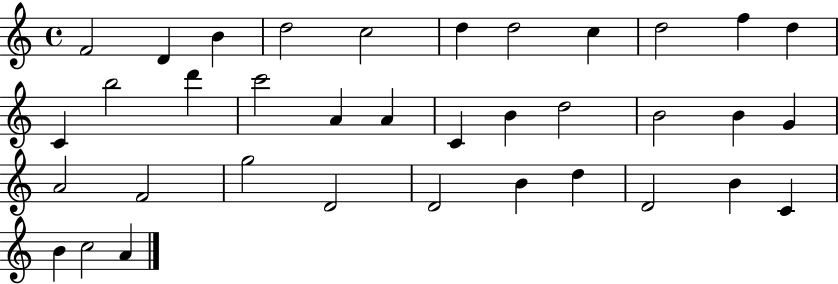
X:1
T:
M:C
L:1/8
K:C
F4 D2 B2 | d4 c4 | d2 d4 c2 | d4 f2 d2 |
C2 b4 d'2 | c'4 A2 A2 | C2 B2 d4 | B4 B2 G2 |
A4 F4 | g4 D4 | D4 B2 d2 | D4 B2 C2 |
B2 c4 A2 |]